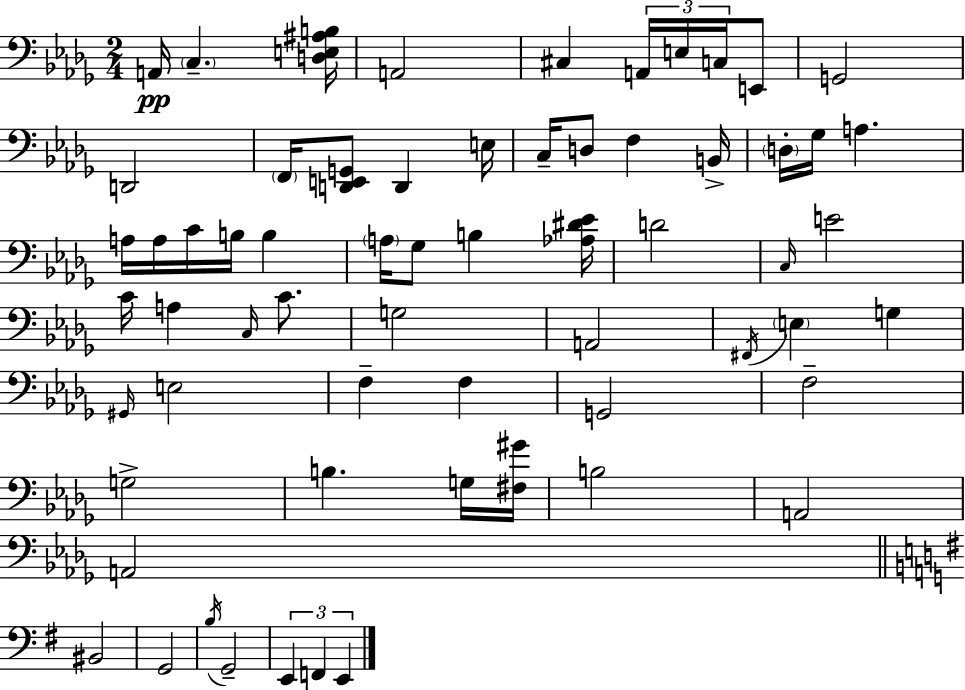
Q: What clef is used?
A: bass